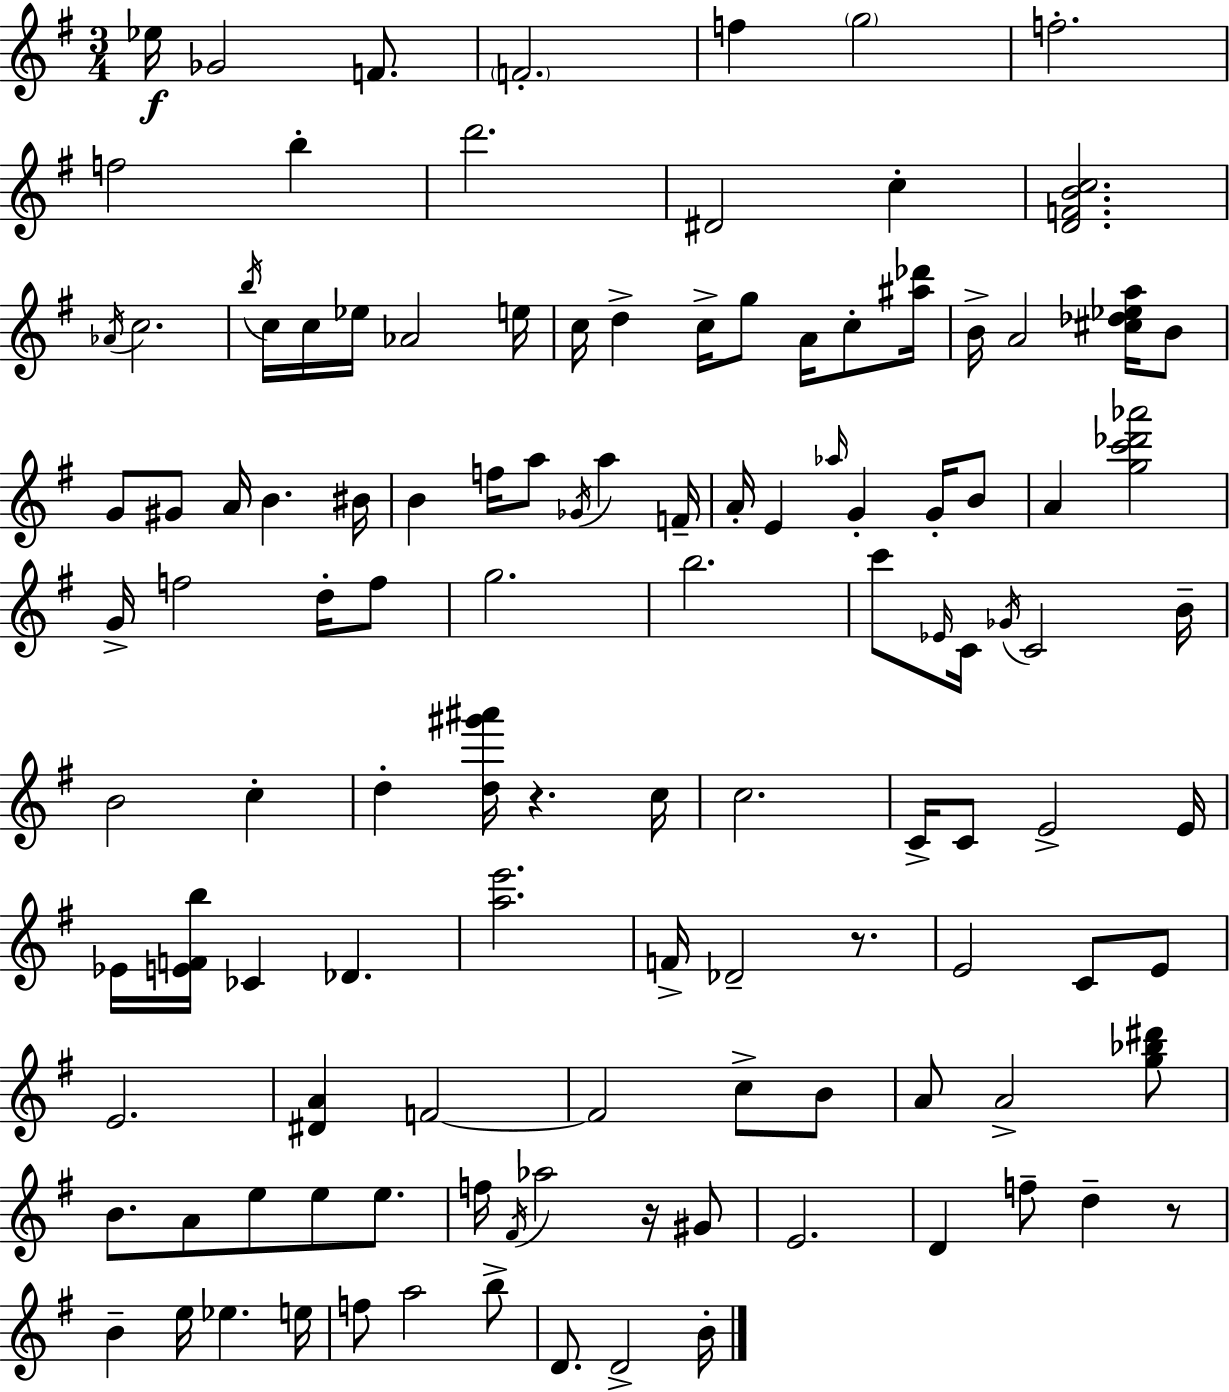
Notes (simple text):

Eb5/s Gb4/h F4/e. F4/h. F5/q G5/h F5/h. F5/h B5/q D6/h. D#4/h C5/q [D4,F4,B4,C5]/h. {Ab4/s} C5/h. {B5/s} C5/s C5/s Eb5/s Ab4/h E5/s C5/s D5/q C5/s G5/e A4/s C5/e [A#5,Db6]/s B4/s A4/h [C#5,Db5,Eb5,A5]/s B4/e G4/e G#4/e A4/s B4/q. B#4/s B4/q F5/s A5/e {Gb4/s} A5/q F4/s A4/s E4/q {Ab5/s} G4/q G4/s B4/e A4/q [G5,C6,Db6,Ab6]/h G4/s F5/h D5/s F5/e G5/h. B5/h. C6/e {Eb4/s} C4/s {Gb4/s} C4/h B4/s B4/h C5/q D5/q [D5,G#6,A#6]/s R/q. C5/s C5/h. C4/s C4/e E4/h E4/s Eb4/s [E4,F4,B5]/s Cb4/q Db4/q. [A5,E6]/h. F4/s Db4/h R/e. E4/h C4/e E4/e E4/h. [D#4,A4]/q F4/h F4/h C5/e B4/e A4/e A4/h [G5,Bb5,D#6]/e B4/e. A4/e E5/e E5/e E5/e. F5/s {F#4/s} Ab5/h R/s G#4/e E4/h. D4/q F5/e D5/q R/e B4/q E5/s Eb5/q. E5/s F5/e A5/h B5/e D4/e. D4/h B4/s